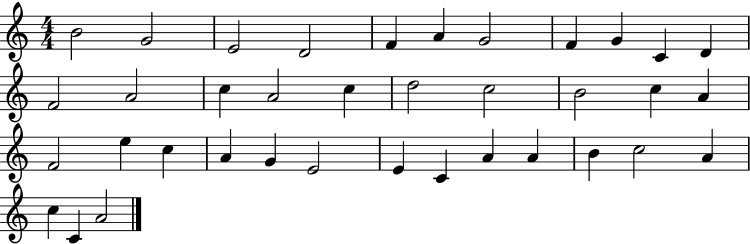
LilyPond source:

{
  \clef treble
  \numericTimeSignature
  \time 4/4
  \key c \major
  b'2 g'2 | e'2 d'2 | f'4 a'4 g'2 | f'4 g'4 c'4 d'4 | \break f'2 a'2 | c''4 a'2 c''4 | d''2 c''2 | b'2 c''4 a'4 | \break f'2 e''4 c''4 | a'4 g'4 e'2 | e'4 c'4 a'4 a'4 | b'4 c''2 a'4 | \break c''4 c'4 a'2 | \bar "|."
}